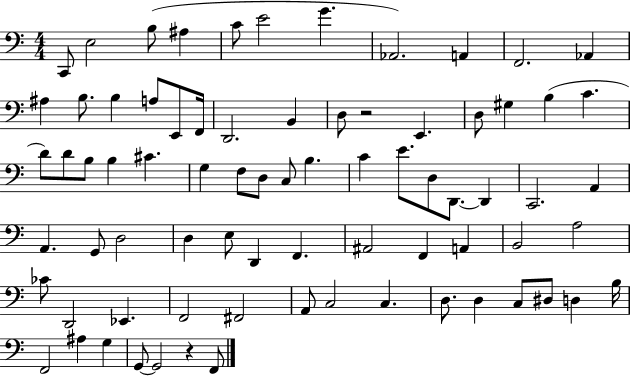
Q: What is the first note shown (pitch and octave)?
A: C2